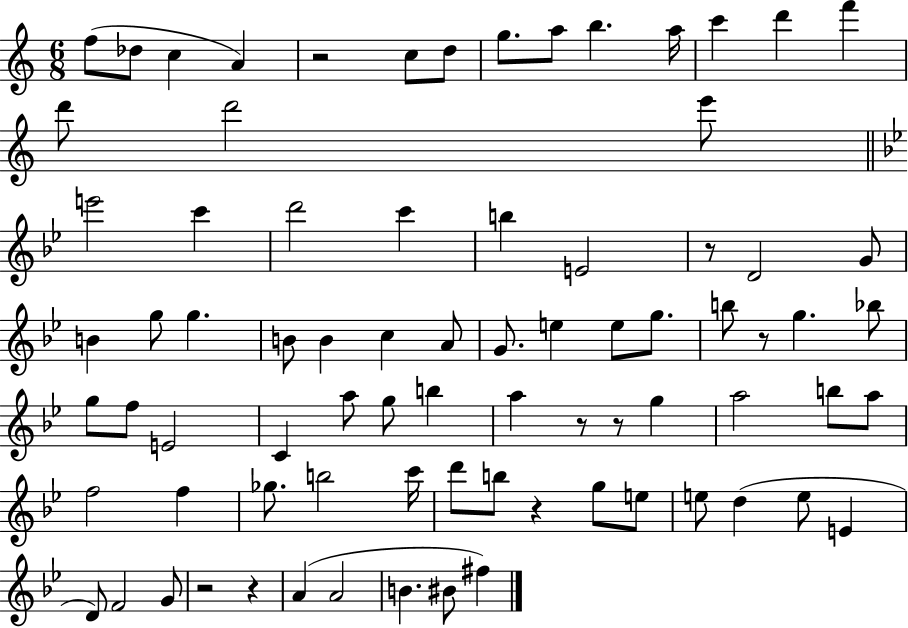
{
  \clef treble
  \numericTimeSignature
  \time 6/8
  \key c \major
  f''8( des''8 c''4 a'4) | r2 c''8 d''8 | g''8. a''8 b''4. a''16 | c'''4 d'''4 f'''4 | \break d'''8 d'''2 e'''8 | \bar "||" \break \key g \minor e'''2 c'''4 | d'''2 c'''4 | b''4 e'2 | r8 d'2 g'8 | \break b'4 g''8 g''4. | b'8 b'4 c''4 a'8 | g'8. e''4 e''8 g''8. | b''8 r8 g''4. bes''8 | \break g''8 f''8 e'2 | c'4 a''8 g''8 b''4 | a''4 r8 r8 g''4 | a''2 b''8 a''8 | \break f''2 f''4 | ges''8. b''2 c'''16 | d'''8 b''8 r4 g''8 e''8 | e''8 d''4( e''8 e'4 | \break d'8) f'2 g'8 | r2 r4 | a'4( a'2 | b'4. bis'8 fis''4) | \break \bar "|."
}